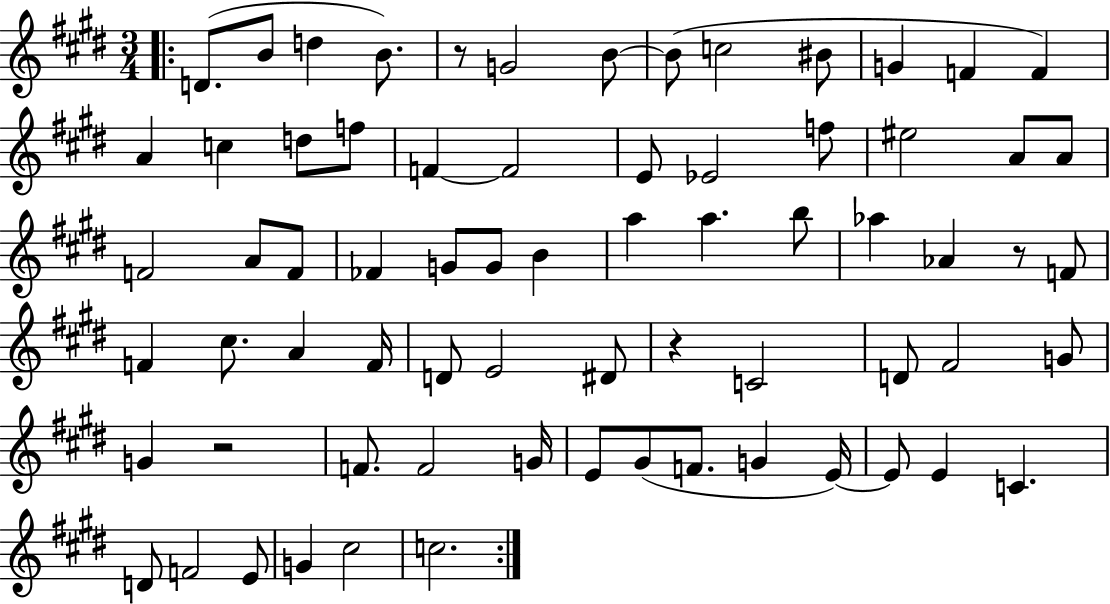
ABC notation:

X:1
T:
M:3/4
L:1/8
K:E
|: (=D3/2 B =d2 B3/2) | z =G4 B- | (B =c4 ^B | =G2 =F2 =F2) |
A2 =c2 =d =f | =F2- =F4 | E _E4 =f | ^e4 A A |
=F4 A =F | _F2 =G =G B2 | a2 a3 b | _a2 _A2 z =F |
=F2 c3/2 A2 =F/2 | =D E4 ^D | z2 =C4 | =D F4 =G |
=G2 z4 | =F3/2 =F4 =G/2 | E (G =F3/2 =G2 E/2-) | E E2 =C3 |
=D =F4 E | =G2 c4 | =c6 :|